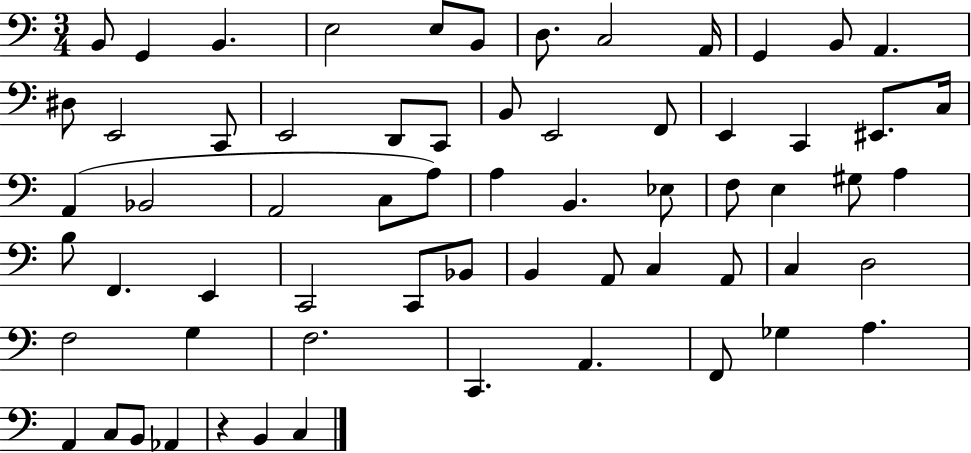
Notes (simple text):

B2/e G2/q B2/q. E3/h E3/e B2/e D3/e. C3/h A2/s G2/q B2/e A2/q. D#3/e E2/h C2/e E2/h D2/e C2/e B2/e E2/h F2/e E2/q C2/q E#2/e. C3/s A2/q Bb2/h A2/h C3/e A3/e A3/q B2/q. Eb3/e F3/e E3/q G#3/e A3/q B3/e F2/q. E2/q C2/h C2/e Bb2/e B2/q A2/e C3/q A2/e C3/q D3/h F3/h G3/q F3/h. C2/q. A2/q. F2/e Gb3/q A3/q. A2/q C3/e B2/e Ab2/q R/q B2/q C3/q